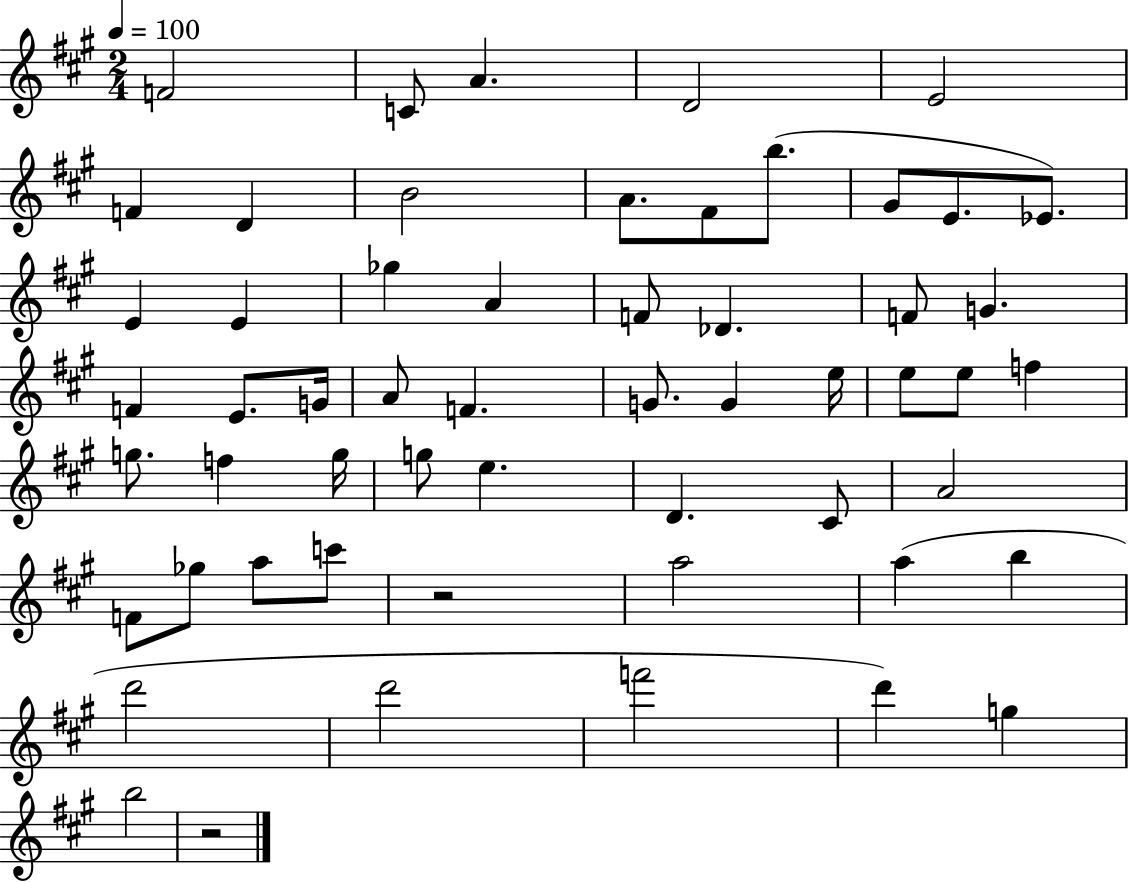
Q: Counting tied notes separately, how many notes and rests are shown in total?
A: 56